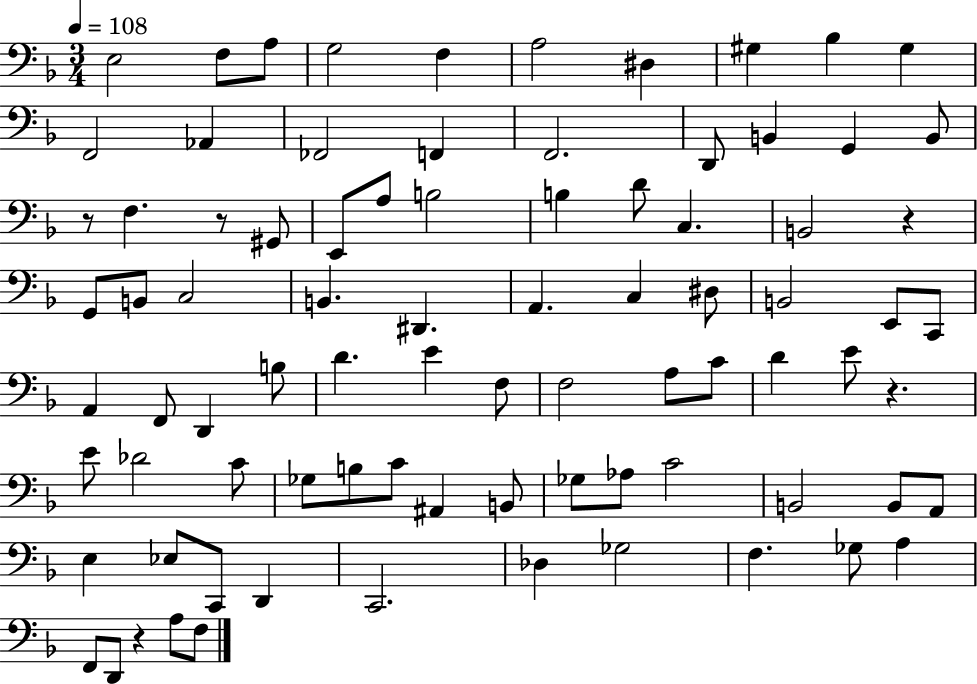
X:1
T:
M:3/4
L:1/8
Q:1/4=108
K:F clef=bass
E,4 F, A, | G,4 F,2 | A,4 ^D,2 | ^G,2 B,2 ^G,2 |
F,,4 _A,,2 | _F,,4 =F,,2 | F,,6 | D,, =B,,2 G,,2 =B,, |
z F,3 z ^G,, | E,, A, =B,4 | =B,2 D C,3 | =B,,4 z2 |
G,, =B,, C,4 | =B,,3 ^D,,3 | A,,3 C,2 ^D, | =B,,4 E,, C,, |
A,,2 F,, D,,2 =B, | D3 E2 F, | F,4 A, C | D2 E z3 |
E _D4 C | _G, =B, C ^A,,2 =B,, | _G, _A, C4 | =B,,4 =B,, A,, |
E,2 _E, C,, D,,2 | C,,6 | _D,2 _G,4 | F,3 _G, A,2 |
F,, D,, z2 A, F, |]